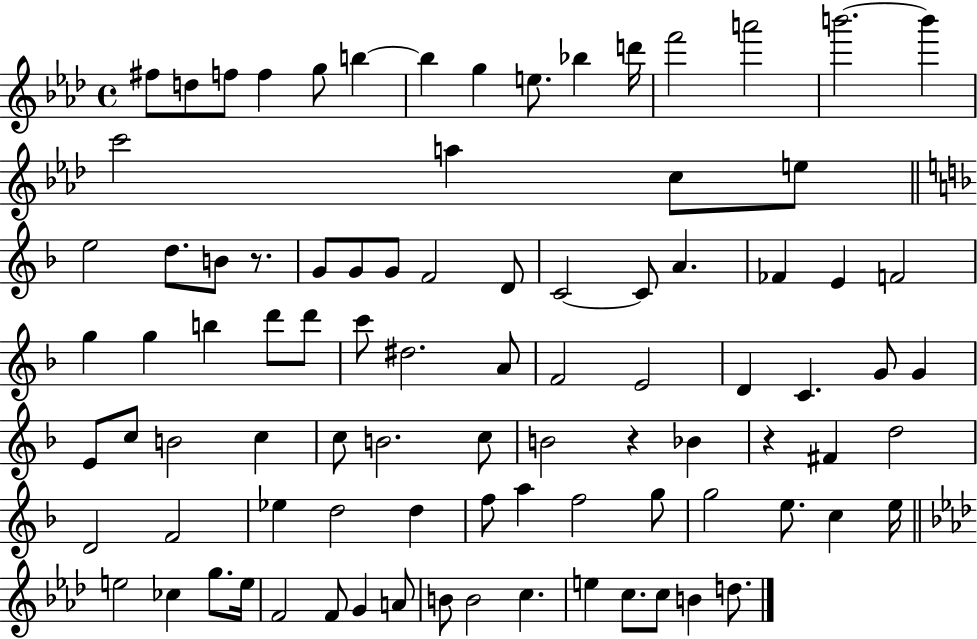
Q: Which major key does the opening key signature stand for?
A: Ab major